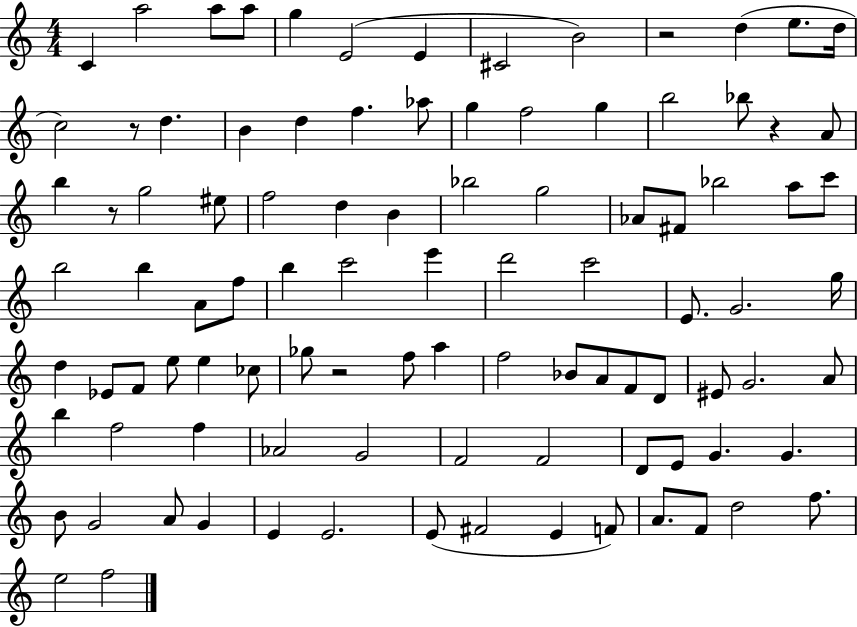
{
  \clef treble
  \numericTimeSignature
  \time 4/4
  \key c \major
  c'4 a''2 a''8 a''8 | g''4 e'2( e'4 | cis'2 b'2) | r2 d''4( e''8. d''16 | \break c''2) r8 d''4. | b'4 d''4 f''4. aes''8 | g''4 f''2 g''4 | b''2 bes''8 r4 a'8 | \break b''4 r8 g''2 eis''8 | f''2 d''4 b'4 | bes''2 g''2 | aes'8 fis'8 bes''2 a''8 c'''8 | \break b''2 b''4 a'8 f''8 | b''4 c'''2 e'''4 | d'''2 c'''2 | e'8. g'2. g''16 | \break d''4 ees'8 f'8 e''8 e''4 ces''8 | ges''8 r2 f''8 a''4 | f''2 bes'8 a'8 f'8 d'8 | eis'8 g'2. a'8 | \break b''4 f''2 f''4 | aes'2 g'2 | f'2 f'2 | d'8 e'8 g'4. g'4. | \break b'8 g'2 a'8 g'4 | e'4 e'2. | e'8( fis'2 e'4 f'8) | a'8. f'8 d''2 f''8. | \break e''2 f''2 | \bar "|."
}